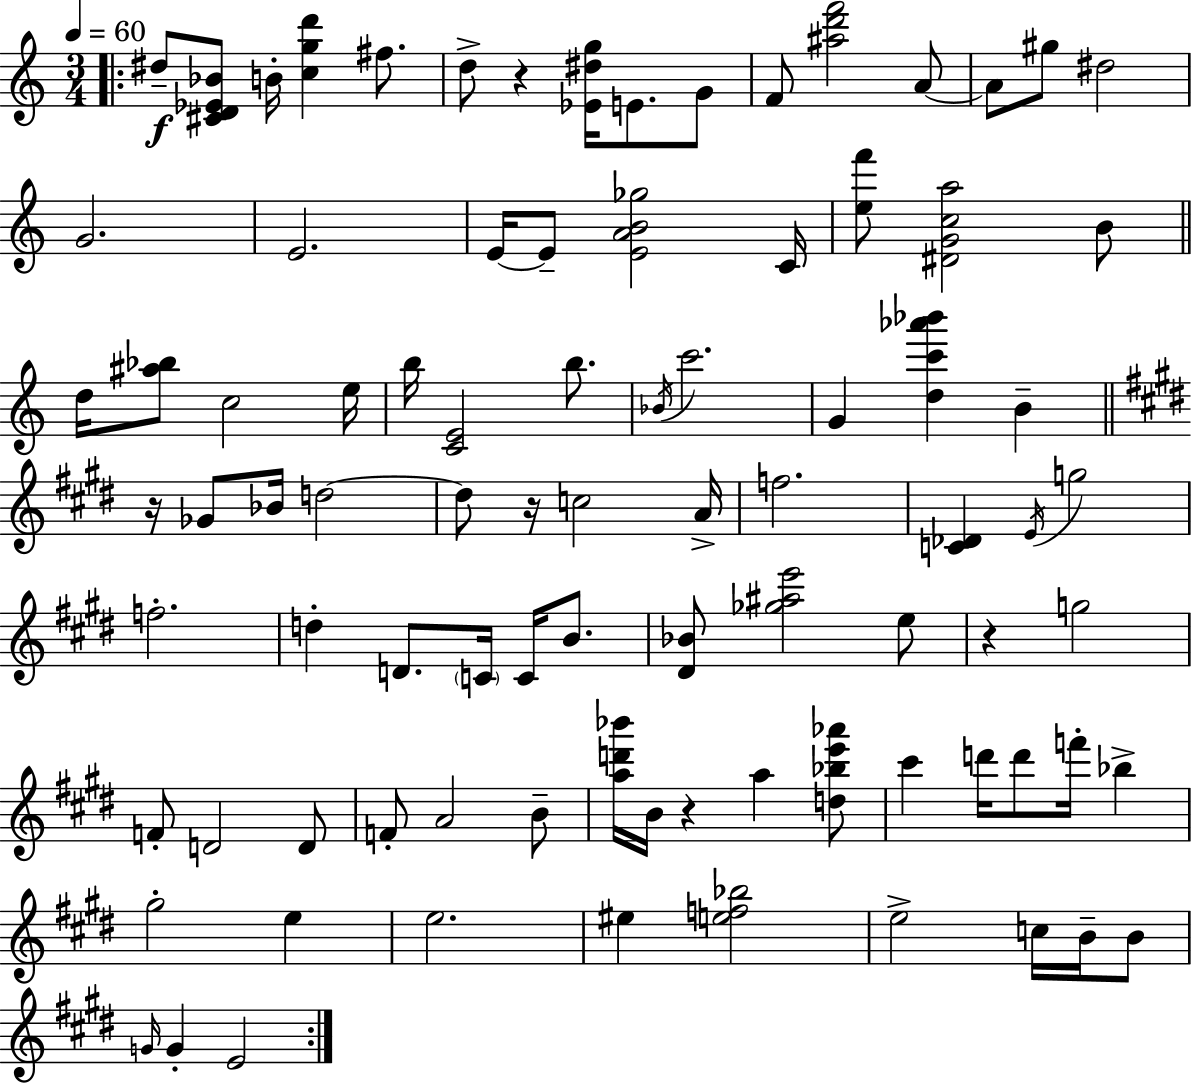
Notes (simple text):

D#5/e [C#4,D4,Eb4,Bb4]/e B4/s [C5,G5,D6]/q F#5/e. D5/e R/q [Eb4,D#5,G5]/s E4/e. G4/e F4/e [A#5,D6,F6]/h A4/e A4/e G#5/e D#5/h G4/h. E4/h. E4/s E4/e [E4,A4,B4,Gb5]/h C4/s [E5,F6]/e [D#4,G4,C5,A5]/h B4/e D5/s [A#5,Bb5]/e C5/h E5/s B5/s [C4,E4]/h B5/e. {Bb4/s} C6/h. G4/q [D5,C6,Ab6,Bb6]/q B4/q R/s Gb4/e Bb4/s D5/h D5/e R/s C5/h A4/s F5/h. [C4,Db4]/q {E4/s} G5/h F5/h. D5/q D4/e. C4/s C4/s B4/e. [D#4,Bb4]/e [Gb5,A#5,E6]/h E5/e R/q G5/h F4/e D4/h D4/e F4/e A4/h B4/e [A5,D6,Bb6]/s B4/s R/q A5/q [D5,Bb5,E6,Ab6]/e C#6/q D6/s D6/e F6/s Bb5/q G#5/h E5/q E5/h. E#5/q [E5,F5,Bb5]/h E5/h C5/s B4/s B4/e {G4/s} G4/q E4/h